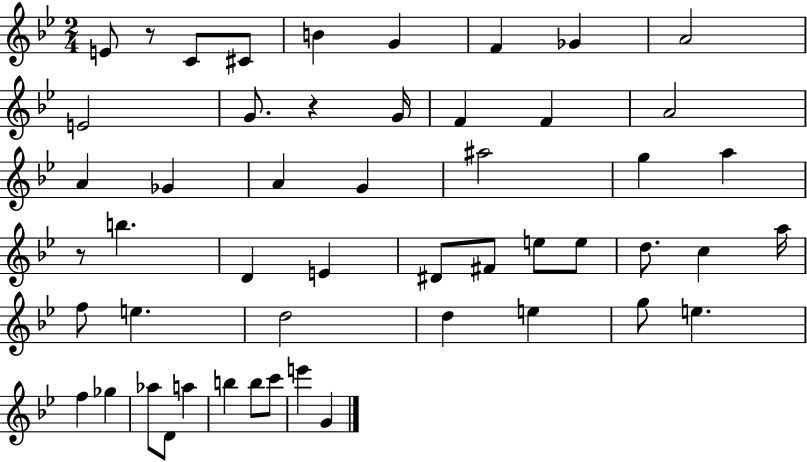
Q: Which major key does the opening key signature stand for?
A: Bb major